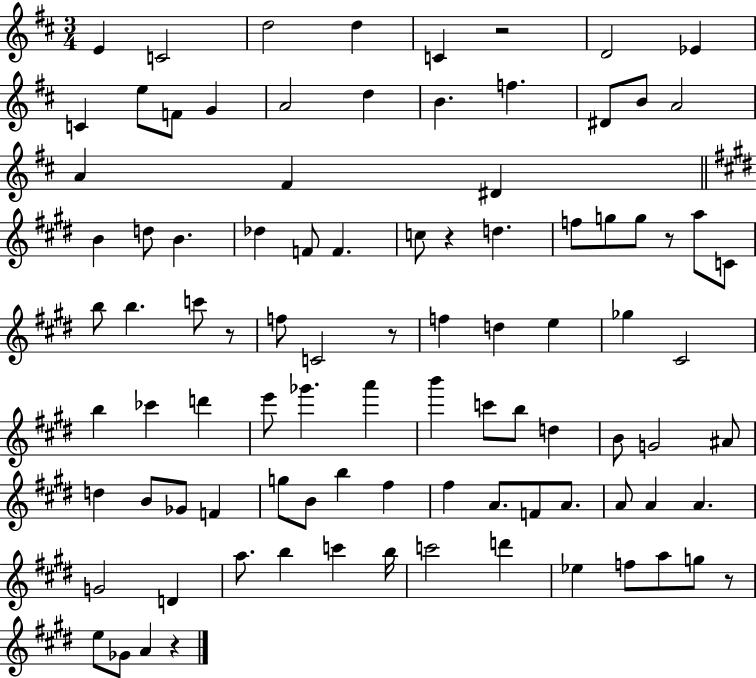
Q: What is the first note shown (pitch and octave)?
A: E4